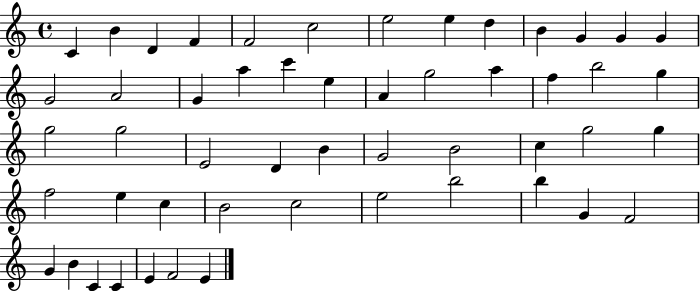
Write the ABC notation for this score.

X:1
T:
M:C
L:1/8
K:C
C2 B2 D2 F2 | F4 c4 | e4 e2 d2 | B2 G2 G2 G2 |
G4 A4 | G2 a2 c'2 e2 | A2 g4 a2 | f2 b4 g2 |
g4 g4 | E4 D2 B2 | G4 B4 | c2 g4 g2 |
f4 e2 c2 | B4 c4 | e4 b4 | b2 G2 F4 |
G2 B2 C2 C2 | E2 F4 E2 |]